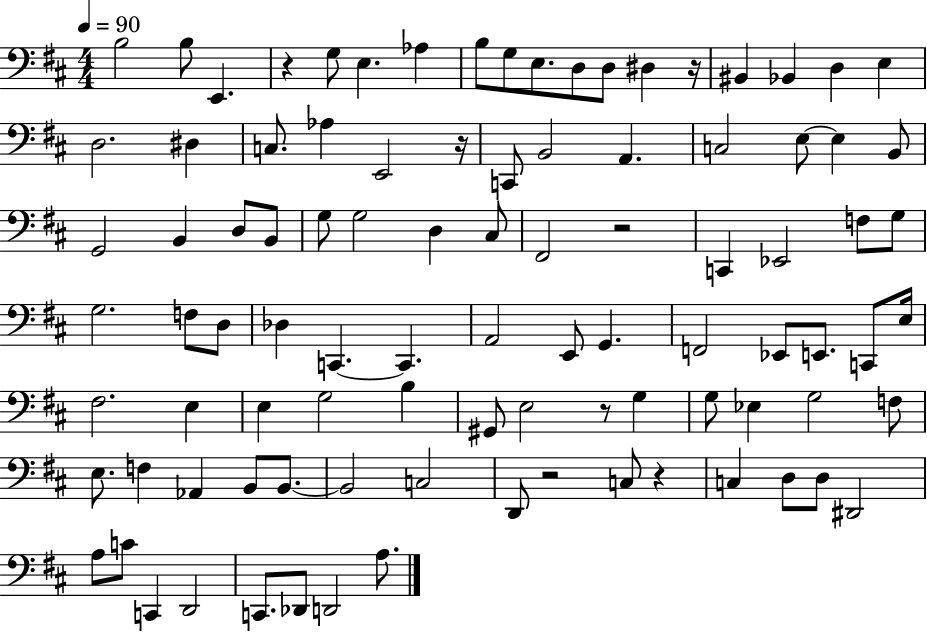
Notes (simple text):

B3/h B3/e E2/q. R/q G3/e E3/q. Ab3/q B3/e G3/e E3/e. D3/e D3/e D#3/q R/s B#2/q Bb2/q D3/q E3/q D3/h. D#3/q C3/e. Ab3/q E2/h R/s C2/e B2/h A2/q. C3/h E3/e E3/q B2/e G2/h B2/q D3/e B2/e G3/e G3/h D3/q C#3/e F#2/h R/h C2/q Eb2/h F3/e G3/e G3/h. F3/e D3/e Db3/q C2/q. C2/q. A2/h E2/e G2/q. F2/h Eb2/e E2/e. C2/e E3/s F#3/h. E3/q E3/q G3/h B3/q G#2/e E3/h R/e G3/q G3/e Eb3/q G3/h F3/e E3/e. F3/q Ab2/q B2/e B2/e. B2/h C3/h D2/e R/h C3/e R/q C3/q D3/e D3/e D#2/h A3/e C4/e C2/q D2/h C2/e. Db2/e D2/h A3/e.